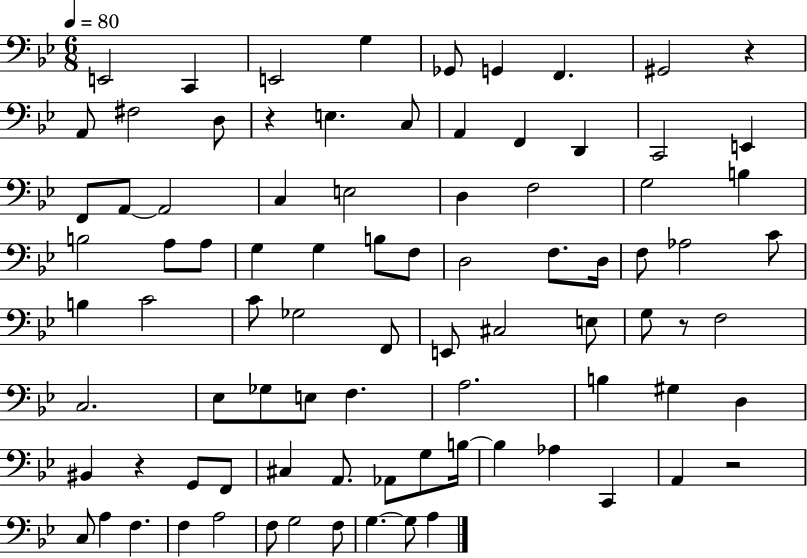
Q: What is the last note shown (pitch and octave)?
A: A3